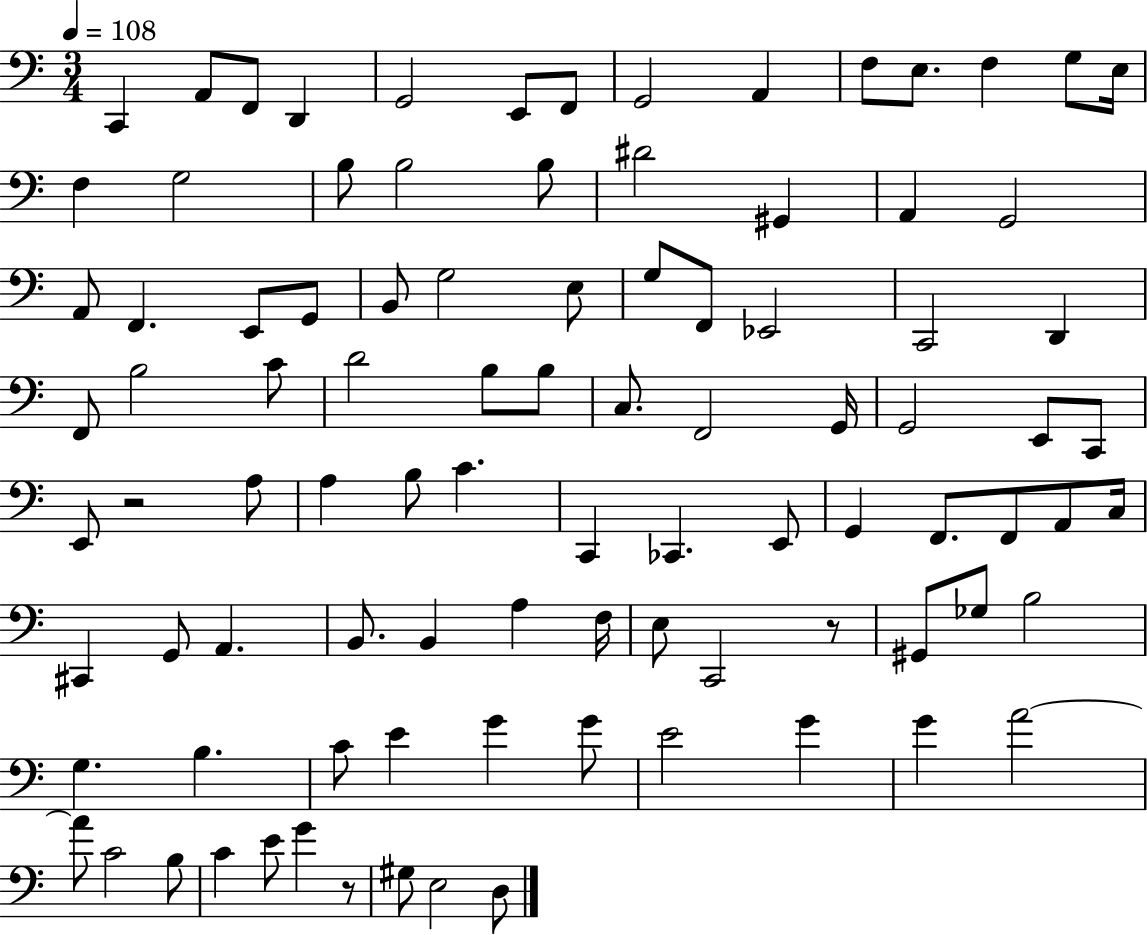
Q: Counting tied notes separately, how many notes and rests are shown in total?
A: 94